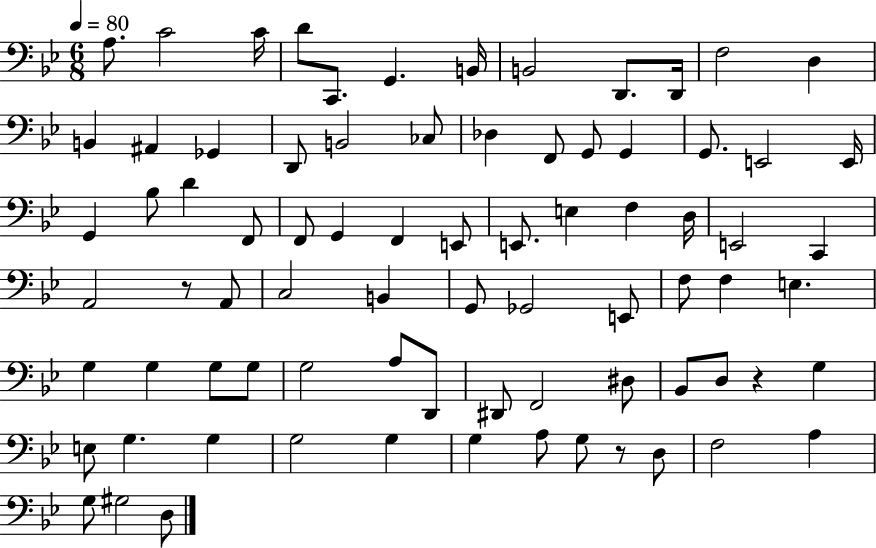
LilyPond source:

{
  \clef bass
  \numericTimeSignature
  \time 6/8
  \key bes \major
  \tempo 4 = 80
  a8. c'2 c'16 | d'8 c,8. g,4. b,16 | b,2 d,8. d,16 | f2 d4 | \break b,4 ais,4 ges,4 | d,8 b,2 ces8 | des4 f,8 g,8 g,4 | g,8. e,2 e,16 | \break g,4 bes8 d'4 f,8 | f,8 g,4 f,4 e,8 | e,8. e4 f4 d16 | e,2 c,4 | \break a,2 r8 a,8 | c2 b,4 | g,8 ges,2 e,8 | f8 f4 e4. | \break g4 g4 g8 g8 | g2 a8 d,8 | dis,8 f,2 dis8 | bes,8 d8 r4 g4 | \break e8 g4. g4 | g2 g4 | g4 a8 g8 r8 d8 | f2 a4 | \break g8 gis2 d8 | \bar "|."
}